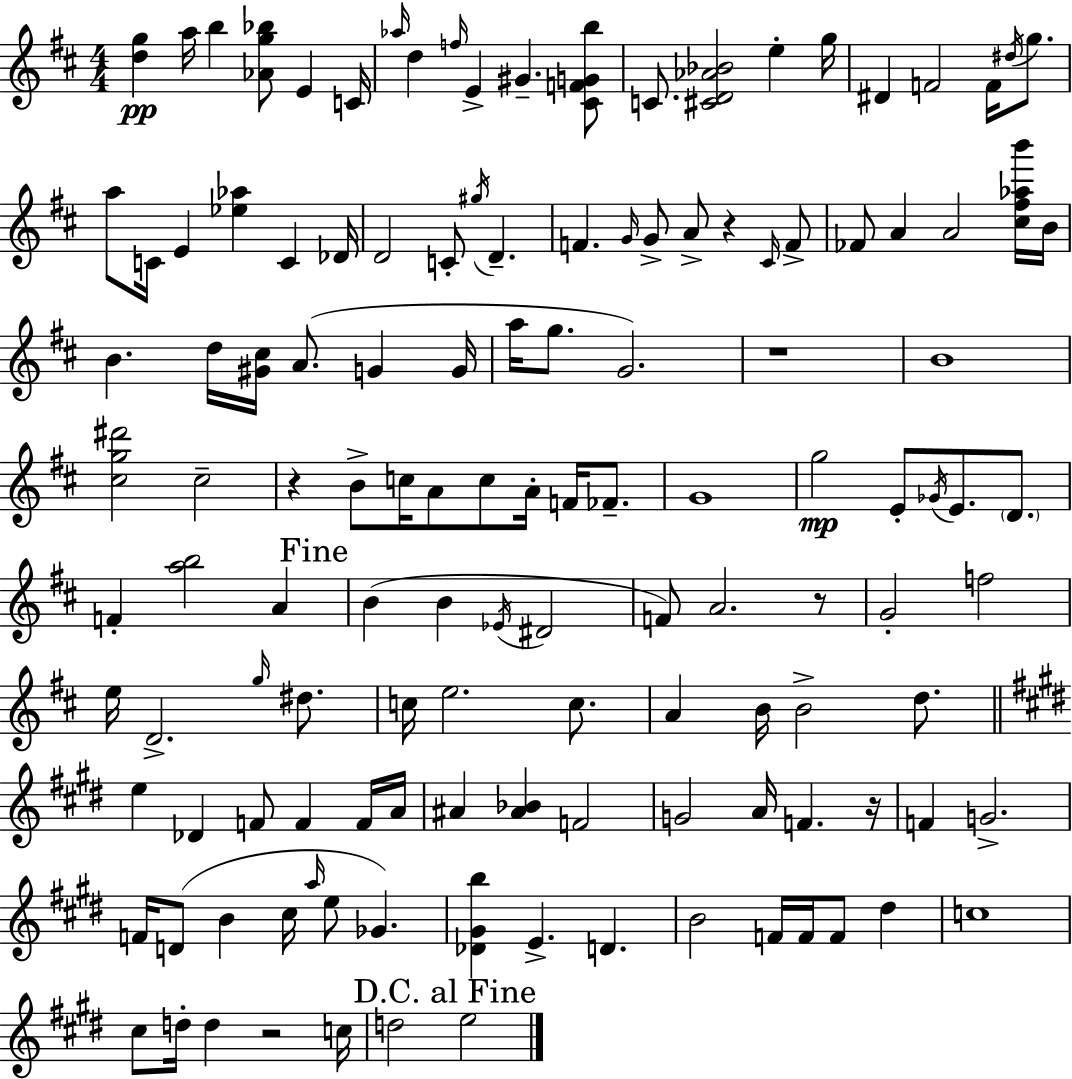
[D5,G5]/q A5/s B5/q [Ab4,G5,Bb5]/e E4/q C4/s {Ab5/s} D5/q {F5/s} E4/q G#4/q. [C#4,F4,G4,B5]/e C4/e. [C#4,D4,Ab4,Bb4]/h E5/q G5/s D#4/q F4/h F4/s {D#5/s} G5/e. A5/e C4/s E4/q [Eb5,Ab5]/q C4/q Db4/s D4/h C4/e {G#5/s} D4/q. F4/q. {G4/s} G4/e A4/e R/q {C#4/s} F4/e Fb4/e A4/q A4/h [C#5,F#5,Ab5,B6]/s B4/s B4/q. D5/s [G#4,C#5]/s A4/e. G4/q G4/s A5/s G5/e. G4/h. R/w B4/w [C#5,G5,D#6]/h C#5/h R/q B4/e C5/s A4/e C5/e A4/s F4/s Fb4/e. G4/w G5/h E4/e {Gb4/s} E4/e. D4/e. F4/q [A5,B5]/h A4/q B4/q B4/q {Eb4/s} D#4/h F4/e A4/h. R/e G4/h F5/h E5/s D4/h. {G5/s} D#5/e. C5/s E5/h. C5/e. A4/q B4/s B4/h D5/e. E5/q Db4/q F4/e F4/q F4/s A4/s A#4/q [A#4,Bb4]/q F4/h G4/h A4/s F4/q. R/s F4/q G4/h. F4/s D4/e B4/q C#5/s {A5/s} E5/e Gb4/q. [Db4,G#4,B5]/q E4/q. D4/q. B4/h F4/s F4/s F4/e D#5/q C5/w C#5/e D5/s D5/q R/h C5/s D5/h E5/h